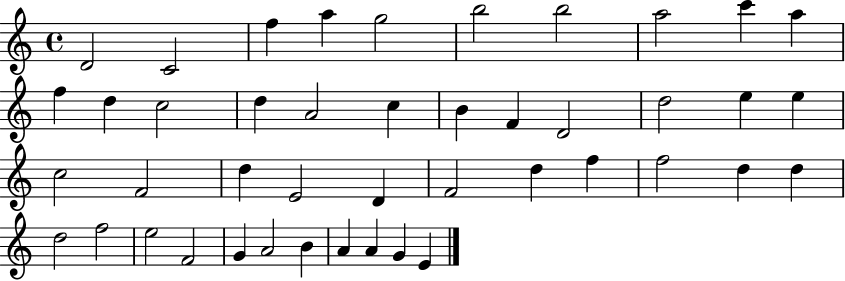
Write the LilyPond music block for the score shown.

{
  \clef treble
  \time 4/4
  \defaultTimeSignature
  \key c \major
  d'2 c'2 | f''4 a''4 g''2 | b''2 b''2 | a''2 c'''4 a''4 | \break f''4 d''4 c''2 | d''4 a'2 c''4 | b'4 f'4 d'2 | d''2 e''4 e''4 | \break c''2 f'2 | d''4 e'2 d'4 | f'2 d''4 f''4 | f''2 d''4 d''4 | \break d''2 f''2 | e''2 f'2 | g'4 a'2 b'4 | a'4 a'4 g'4 e'4 | \break \bar "|."
}